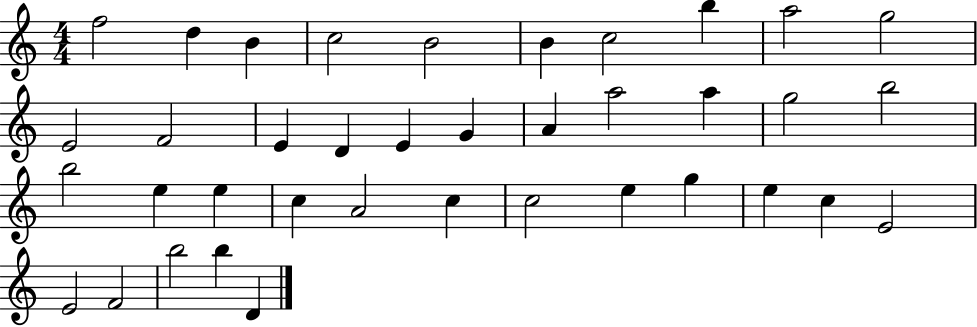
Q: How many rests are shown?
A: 0